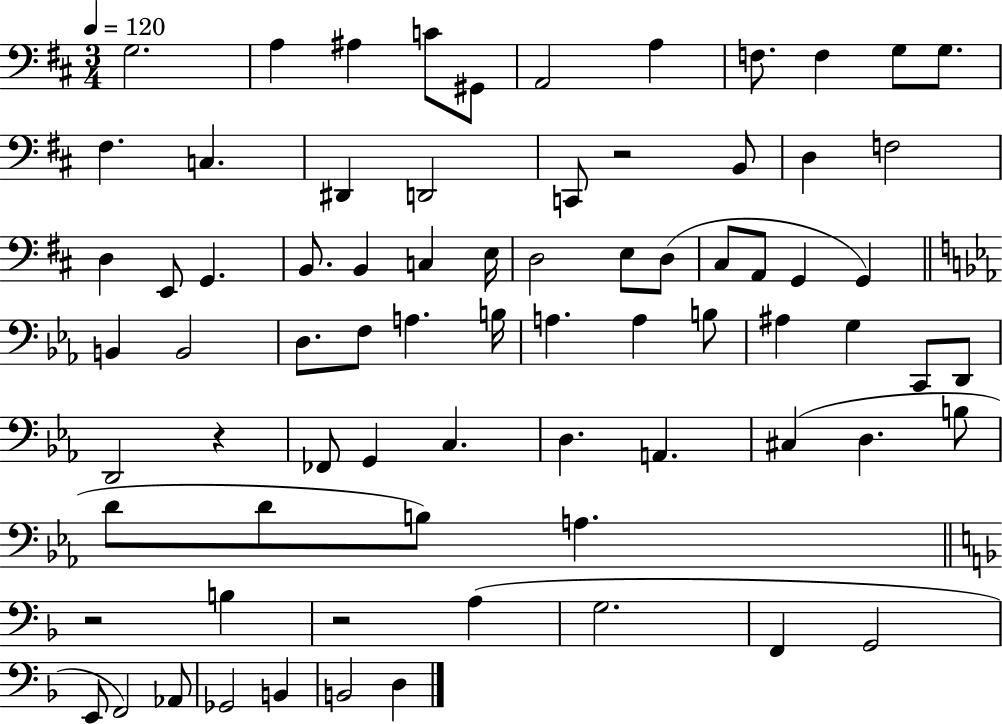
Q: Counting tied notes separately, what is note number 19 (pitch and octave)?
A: F3